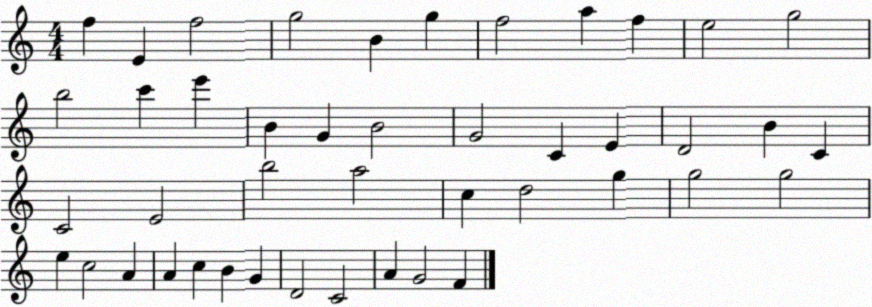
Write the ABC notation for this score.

X:1
T:
M:4/4
L:1/8
K:C
f2 E2 f4 | g4 B2 g2 | f4 a2 f2 | e4 g4 |
b4 c'2 e'2 | B2 G2 B4 | G4 C2 E2 | D4 B2 C2 |
C4 E4 | b4 a4 | c2 d4 g2 | g4 g4 |
e2 c4 A2 | A2 c2 B2 G2 | D4 C4 | A2 G4 F2 |]